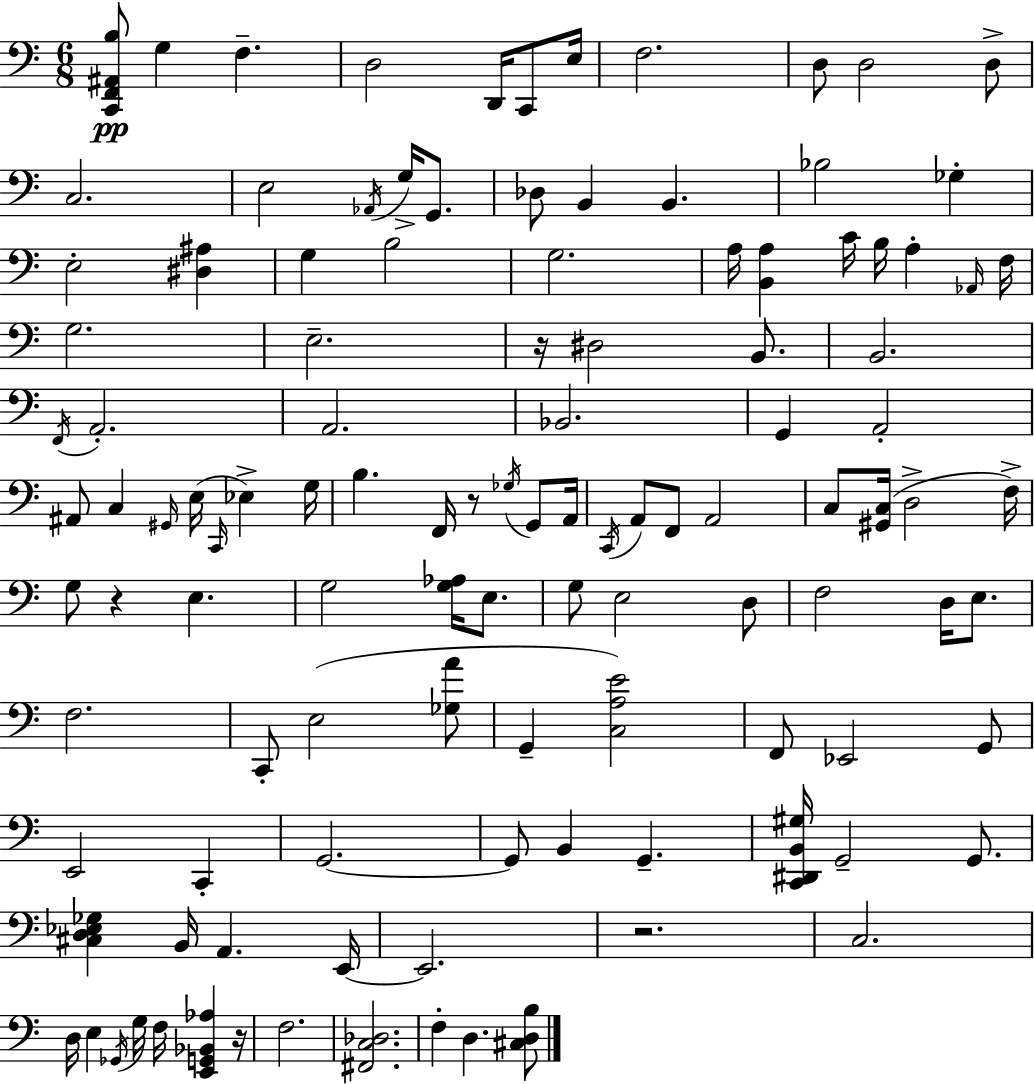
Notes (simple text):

[C2,F2,A#2,B3]/e G3/q F3/q. D3/h D2/s C2/e E3/s F3/h. D3/e D3/h D3/e C3/h. E3/h {Ab2/s} G3/s G2/e. Db3/e B2/q B2/q. Bb3/h Gb3/q E3/h [D#3,A#3]/q G3/q B3/h G3/h. A3/s [B2,A3]/q C4/s B3/s A3/q {Ab2/s} F3/s G3/h. E3/h. R/s D#3/h B2/e. B2/h. {F2/s} A2/h. A2/h. Bb2/h. G2/q A2/h A#2/e C3/q {G#2/s} E3/s {C2/s} Eb3/q G3/s B3/q. F2/s R/e {Gb3/s} G2/e A2/s {C2/s} A2/e F2/e A2/h C3/e [G#2,C3]/s D3/h F3/s G3/e R/q E3/q. G3/h [G3,Ab3]/s E3/e. G3/e E3/h D3/e F3/h D3/s E3/e. F3/h. C2/e E3/h [Gb3,A4]/e G2/q [C3,A3,E4]/h F2/e Eb2/h G2/e E2/h C2/q G2/h. G2/e B2/q G2/q. [C2,D#2,B2,G#3]/s G2/h G2/e. [C#3,D3,Eb3,Gb3]/q B2/s A2/q. E2/s E2/h. R/h. C3/h. D3/s E3/q {Gb2/s} G3/s F3/s [E2,G2,Bb2,Ab3]/q R/s F3/h. [F#2,C3,Db3]/h. F3/q D3/q. [C#3,D3,B3]/e